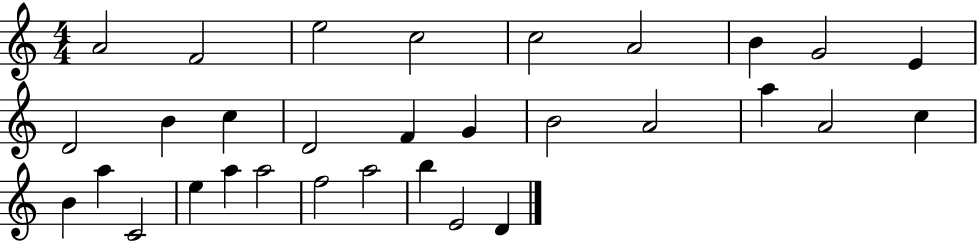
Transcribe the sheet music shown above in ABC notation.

X:1
T:
M:4/4
L:1/8
K:C
A4 F4 | e4 c4 | c4 A4 | B2 G4 E2 |
D4 B2 c2 | D4 F2 G2 | B4 A4 | a2 A4 c2 |
B2 a2 C4 | e2 a2 a4 | f4 a4 | b2 E4 D2 |]